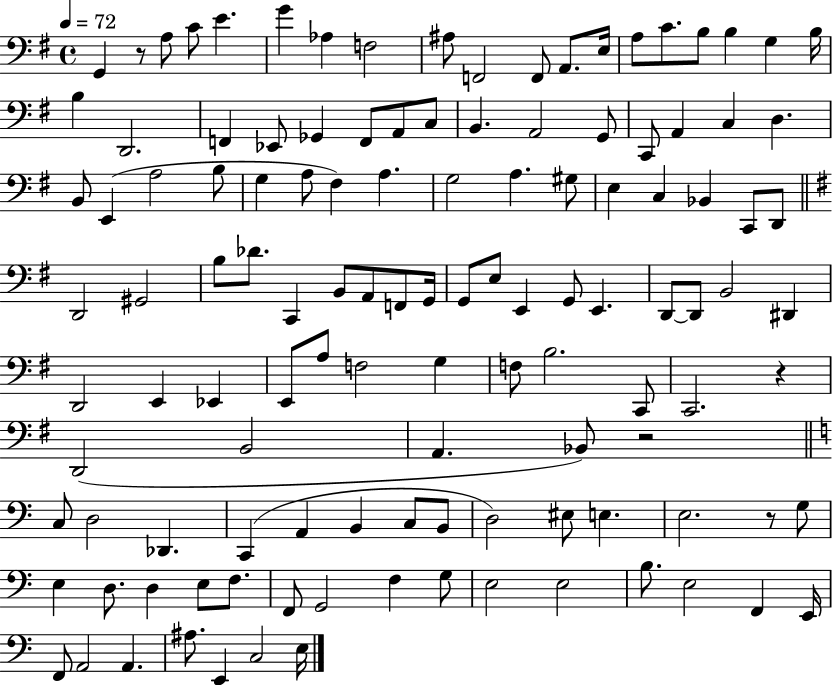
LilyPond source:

{
  \clef bass
  \time 4/4
  \defaultTimeSignature
  \key g \major
  \tempo 4 = 72
  g,4 r8 a8 c'8 e'4. | g'4 aes4 f2 | ais8 f,2 f,8 a,8. e16 | a8 c'8. b8 b4 g4 b16 | \break b4 d,2. | f,4 ees,8 ges,4 f,8 a,8 c8 | b,4. a,2 g,8 | c,8 a,4 c4 d4. | \break b,8 e,4( a2 b8 | g4 a8 fis4) a4. | g2 a4. gis8 | e4 c4 bes,4 c,8 d,8 | \break \bar "||" \break \key e \minor d,2 gis,2 | b8 des'8. c,4 b,8 a,8 f,8 g,16 | g,8 e8 e,4 g,8 e,4. | d,8~ d,8 b,2 dis,4 | \break d,2 e,4 ees,4 | e,8 a8 f2 g4 | f8 b2. c,8 | c,2. r4 | \break d,2( b,2 | a,4. bes,8) r2 | \bar "||" \break \key a \minor c8 d2 des,4. | c,4( a,4 b,4 c8 b,8 | d2) eis8 e4. | e2. r8 g8 | \break e4 d8. d4 e8 f8. | f,8 g,2 f4 g8 | e2 e2 | b8. e2 f,4 e,16 | \break f,8 a,2 a,4. | ais8. e,4 c2 e16 | \bar "|."
}